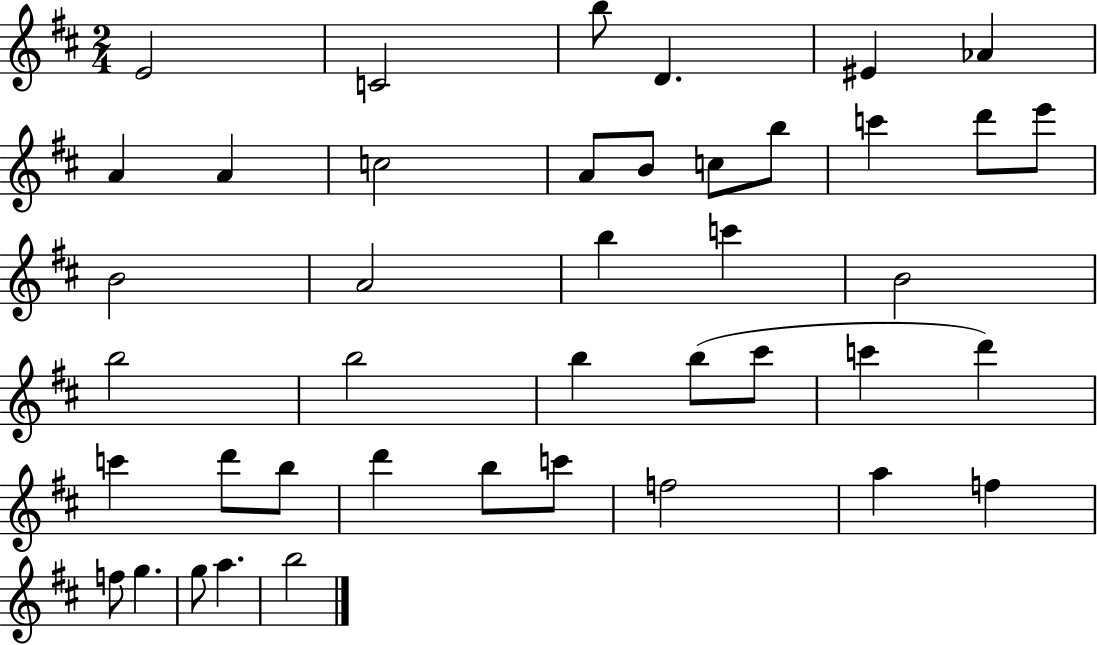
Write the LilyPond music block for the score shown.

{
  \clef treble
  \numericTimeSignature
  \time 2/4
  \key d \major
  e'2 | c'2 | b''8 d'4. | eis'4 aes'4 | \break a'4 a'4 | c''2 | a'8 b'8 c''8 b''8 | c'''4 d'''8 e'''8 | \break b'2 | a'2 | b''4 c'''4 | b'2 | \break b''2 | b''2 | b''4 b''8( cis'''8 | c'''4 d'''4) | \break c'''4 d'''8 b''8 | d'''4 b''8 c'''8 | f''2 | a''4 f''4 | \break f''8 g''4. | g''8 a''4. | b''2 | \bar "|."
}